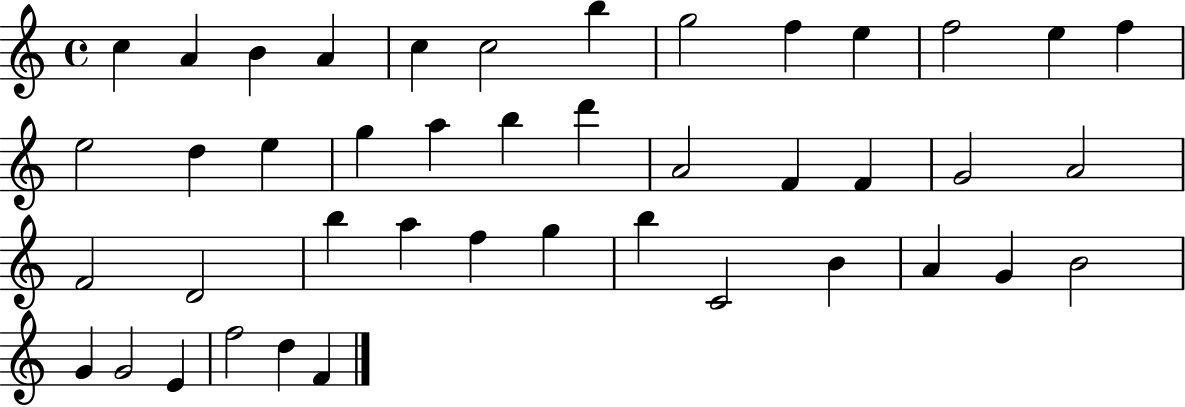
X:1
T:
M:C
L:1/8
K:C
c2 A2 B2 A2 | c2 c4 b2 | g4 f2 e2 | f4 e2 f2 |
e4 d2 e2 | g2 a2 b2 d'2 | A4 F2 F2 | G4 A4 |
F4 D4 | b2 a2 f2 g2 | b2 C4 B2 | A2 G2 B4 |
G2 G4 E2 | f4 d2 F2 |]